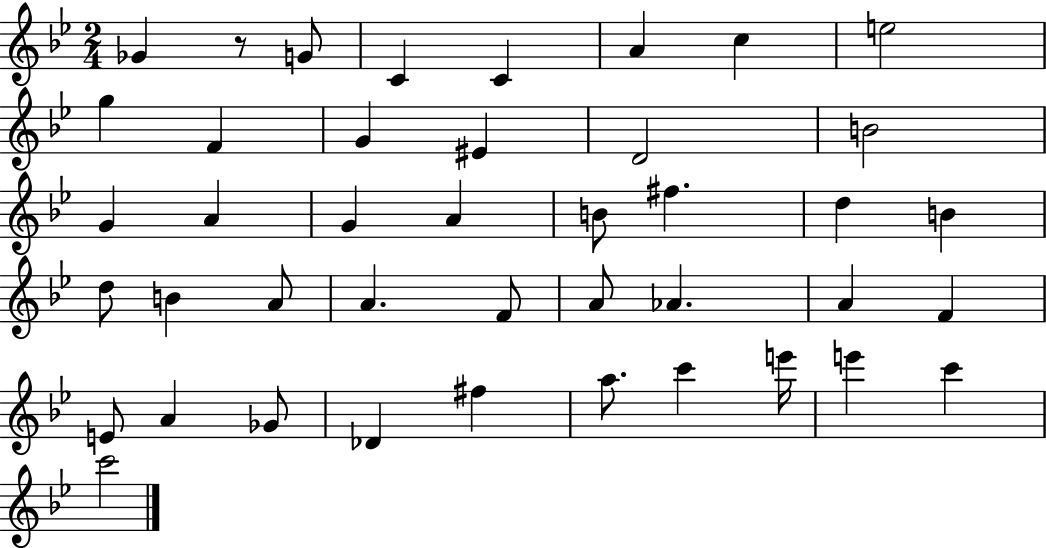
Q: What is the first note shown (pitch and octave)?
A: Gb4